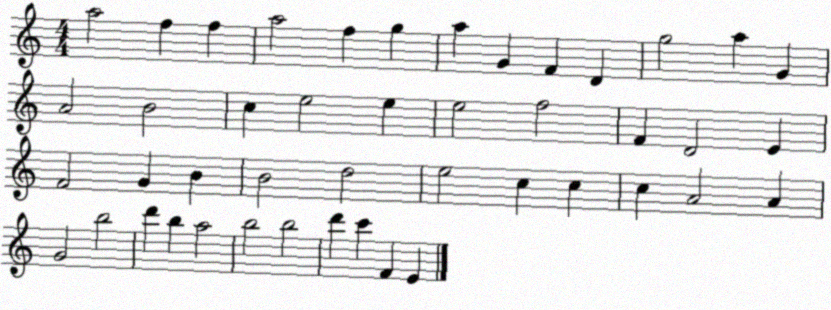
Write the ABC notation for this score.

X:1
T:
M:4/4
L:1/8
K:C
a4 f2 f2 | a4 f2 g2 | a2 G2 F2 D2 | g4 a2 G2 |
A4 B4 | c2 e4 e2 | e4 f4 | F2 D4 E2 |
F4 G2 B2 | B4 d4 | e4 c2 c2 | c2 A4 A2 |
G4 b4 | d'2 b2 a4 | b4 b4 | d'2 c'2 F2 E2 |]